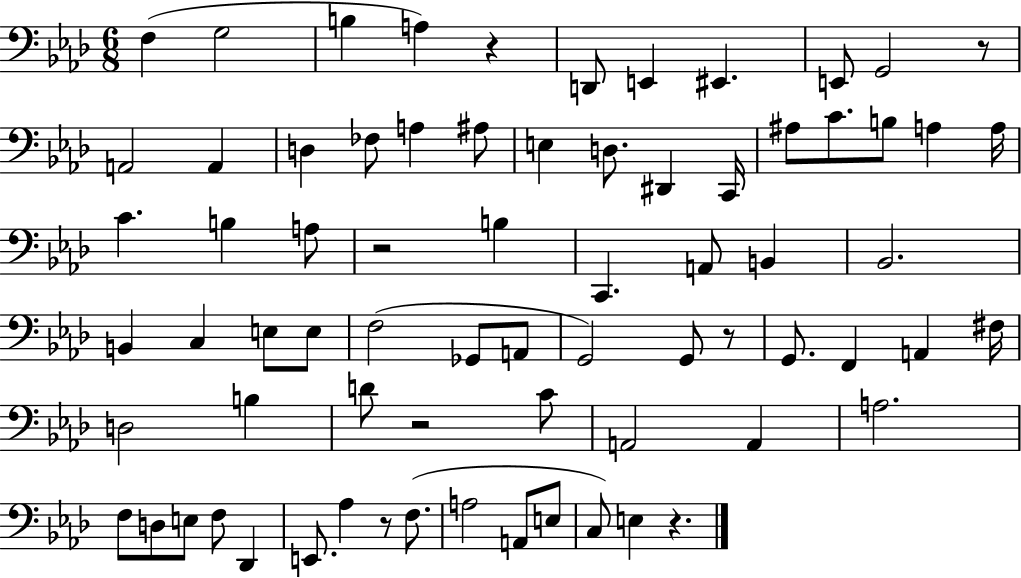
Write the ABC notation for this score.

X:1
T:
M:6/8
L:1/8
K:Ab clef=bass
(F,2 G,4 | =B,2 =A,2) z2 | =D,, =E,,2 ^E,,3 | =E,, G,,4 z |
=A,,4 =A,,2 | =D,2 _F, =A,2 ^A, | =E,2 =D,3/2 ^D,,2 C,,/2 | ^A, C3/2 =B, =A,2 =A,/2 |
C3 =B,2 =A, | z4 =B,2 | C,,3 =A,, =B,,2 | B,,6 |
=B,,2 C,2 =E, =E, | (F,4 _G,, =A,, | G,,4) G,, z | G,,3/2 F,,2 =A,,2 ^F,/2 |
=D,4 =B,2 | =D z4 C | =A,,4 =A,,2 | =A,6 |
F, =D, =E, F, _D,,2 | =E,,3/2 A,2 z (F,3/2 | =A,4 =A,, =E, | C,) =E,2 z3 |]